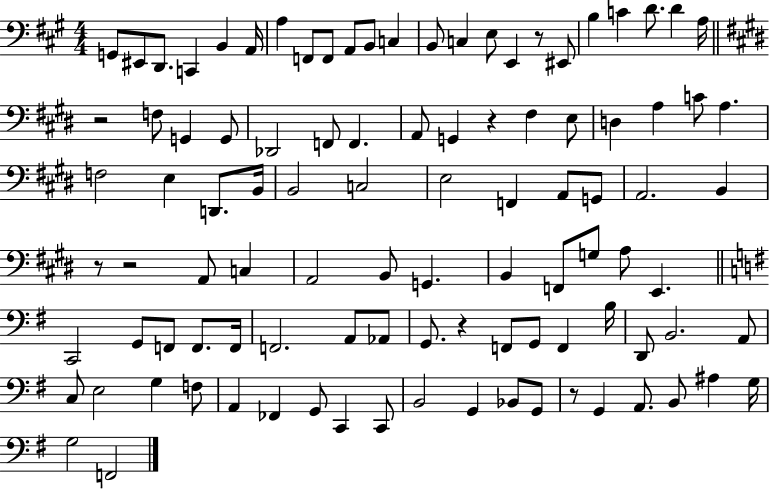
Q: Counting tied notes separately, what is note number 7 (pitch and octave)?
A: A3